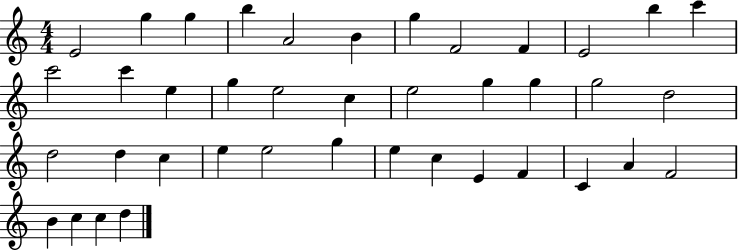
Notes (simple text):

E4/h G5/q G5/q B5/q A4/h B4/q G5/q F4/h F4/q E4/h B5/q C6/q C6/h C6/q E5/q G5/q E5/h C5/q E5/h G5/q G5/q G5/h D5/h D5/h D5/q C5/q E5/q E5/h G5/q E5/q C5/q E4/q F4/q C4/q A4/q F4/h B4/q C5/q C5/q D5/q